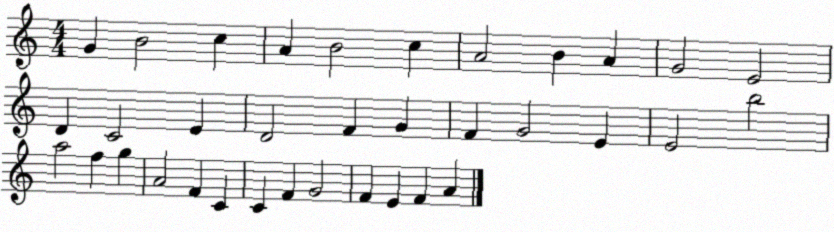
X:1
T:
M:4/4
L:1/8
K:C
G2 B4 c2 | A2 B4 c2 | A4 B2 A2 | G4 E4 |
D2 C4 E2 | D4 F2 G2 | F2 G4 E2 | E4 b4 |
a4 f2 g2 | A4 F2 C2 | C2 F2 G4 | F2 E2 F2 A2 |]